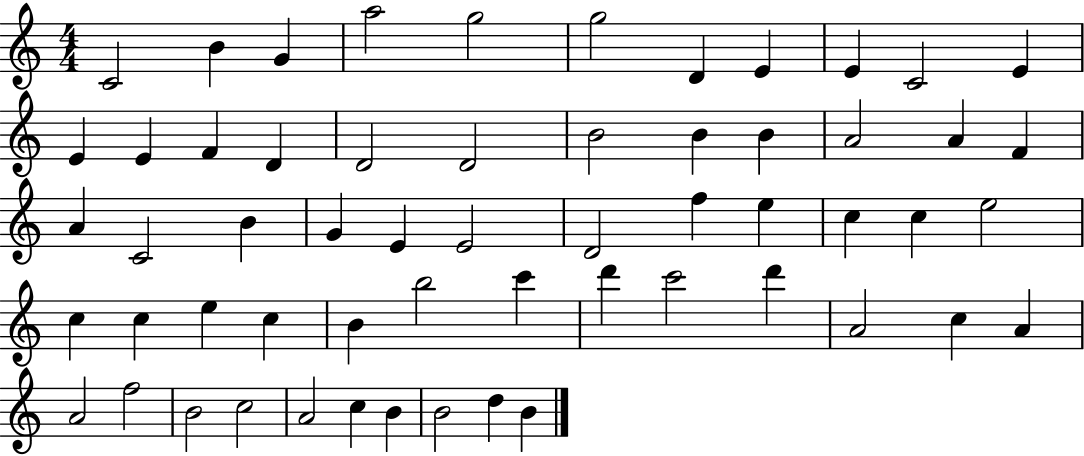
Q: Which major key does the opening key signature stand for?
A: C major